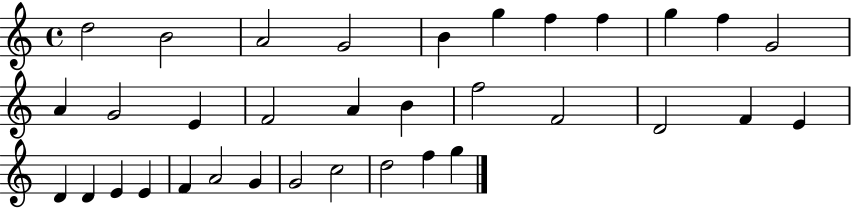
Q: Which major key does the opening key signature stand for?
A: C major